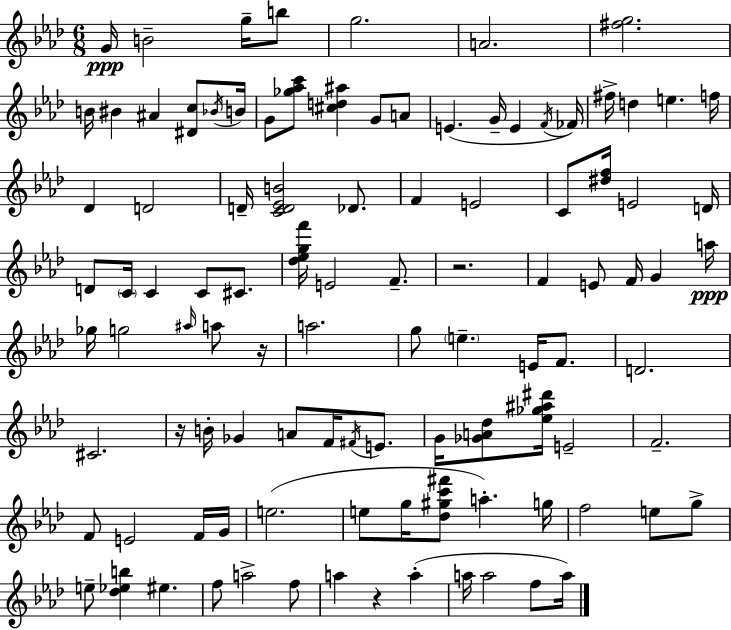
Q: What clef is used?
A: treble